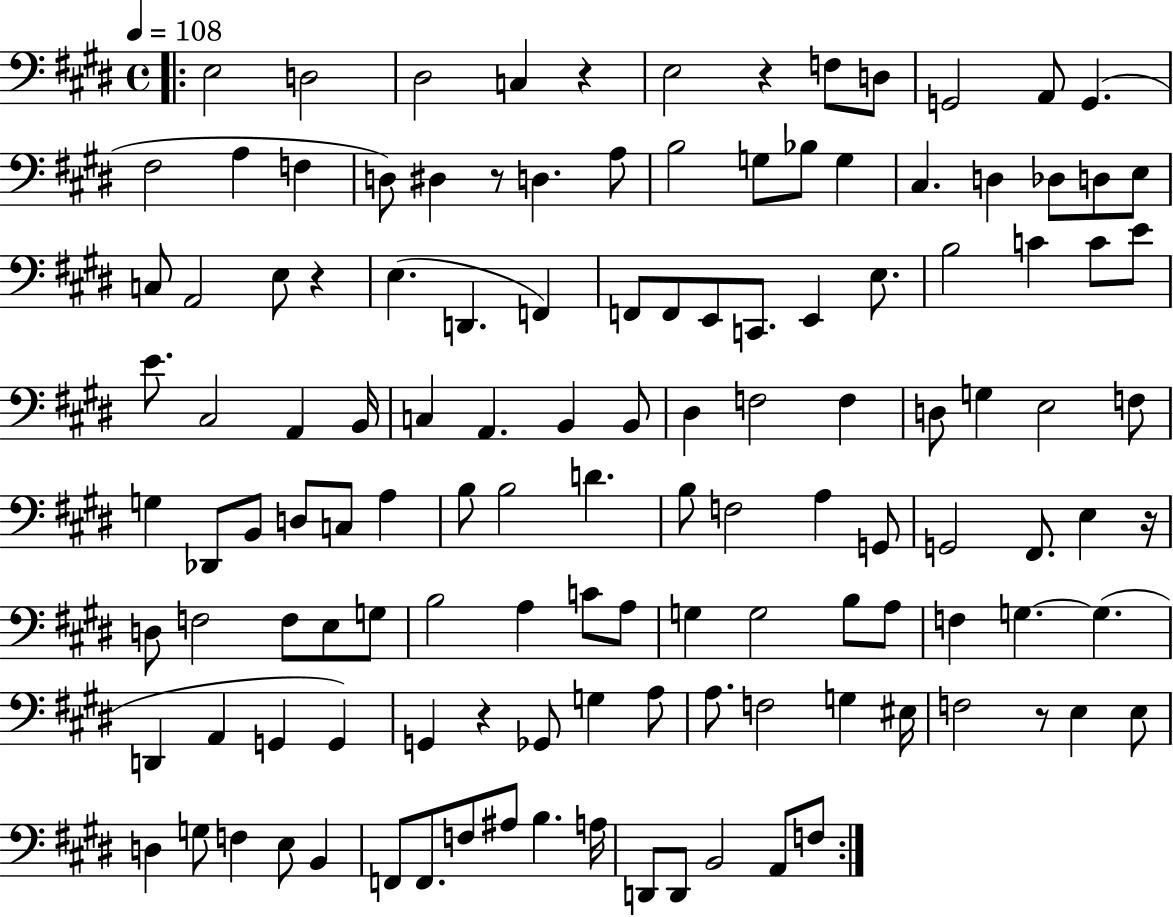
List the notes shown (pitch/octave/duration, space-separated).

E3/h D3/h D#3/h C3/q R/q E3/h R/q F3/e D3/e G2/h A2/e G2/q. F#3/h A3/q F3/q D3/e D#3/q R/e D3/q. A3/e B3/h G3/e Bb3/e G3/q C#3/q. D3/q Db3/e D3/e E3/e C3/e A2/h E3/e R/q E3/q. D2/q. F2/q F2/e F2/e E2/e C2/e. E2/q E3/e. B3/h C4/q C4/e E4/e E4/e. C#3/h A2/q B2/s C3/q A2/q. B2/q B2/e D#3/q F3/h F3/q D3/e G3/q E3/h F3/e G3/q Db2/e B2/e D3/e C3/e A3/q B3/e B3/h D4/q. B3/e F3/h A3/q G2/e G2/h F#2/e. E3/q R/s D3/e F3/h F3/e E3/e G3/e B3/h A3/q C4/e A3/e G3/q G3/h B3/e A3/e F3/q G3/q. G3/q. D2/q A2/q G2/q G2/q G2/q R/q Gb2/e G3/q A3/e A3/e. F3/h G3/q E#3/s F3/h R/e E3/q E3/e D3/q G3/e F3/q E3/e B2/q F2/e F2/e. F3/e A#3/e B3/q. A3/s D2/e D2/e B2/h A2/e F3/e